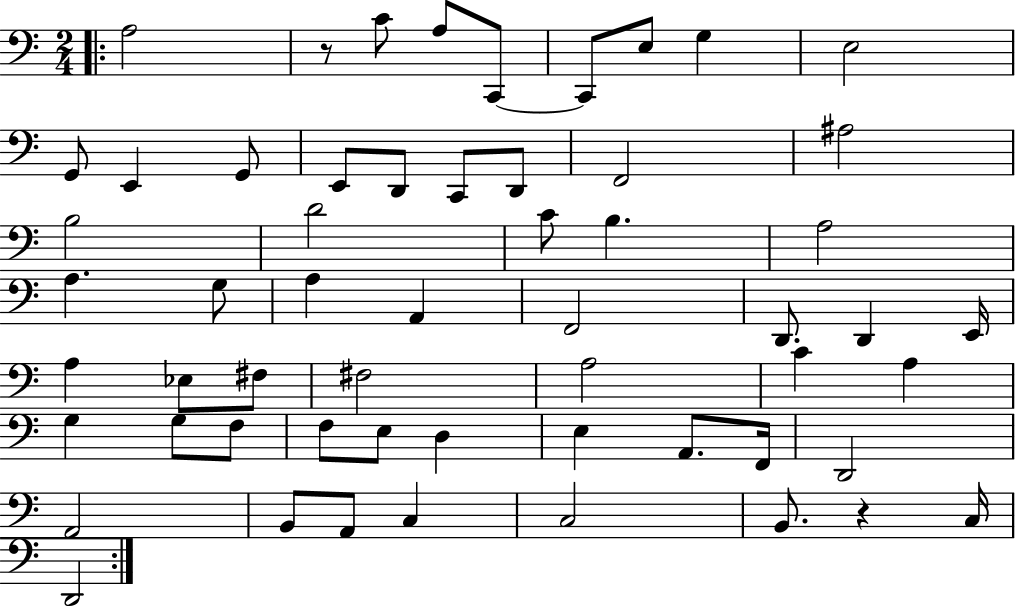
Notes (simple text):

A3/h R/e C4/e A3/e C2/e C2/e E3/e G3/q E3/h G2/e E2/q G2/e E2/e D2/e C2/e D2/e F2/h A#3/h B3/h D4/h C4/e B3/q. A3/h A3/q. G3/e A3/q A2/q F2/h D2/e. D2/q E2/s A3/q Eb3/e F#3/e F#3/h A3/h C4/q A3/q G3/q G3/e F3/e F3/e E3/e D3/q E3/q A2/e. F2/s D2/h A2/h B2/e A2/e C3/q C3/h B2/e. R/q C3/s D2/h